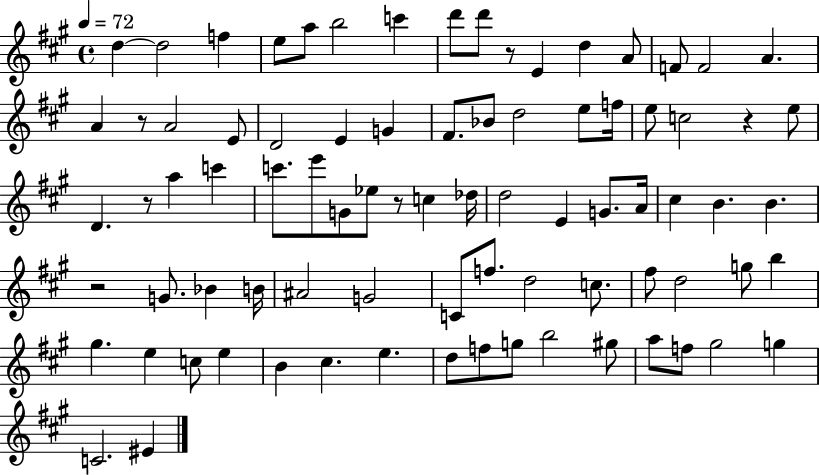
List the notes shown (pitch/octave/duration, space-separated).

D5/q D5/h F5/q E5/e A5/e B5/h C6/q D6/e D6/e R/e E4/q D5/q A4/e F4/e F4/h A4/q. A4/q R/e A4/h E4/e D4/h E4/q G4/q F#4/e. Bb4/e D5/h E5/e F5/s E5/e C5/h R/q E5/e D4/q. R/e A5/q C6/q C6/e. E6/e G4/e Eb5/e R/e C5/q Db5/s D5/h E4/q G4/e. A4/s C#5/q B4/q. B4/q. R/h G4/e. Bb4/q B4/s A#4/h G4/h C4/e F5/e. D5/h C5/e. F#5/e D5/h G5/e B5/q G#5/q. E5/q C5/e E5/q B4/q C#5/q. E5/q. D5/e F5/e G5/e B5/h G#5/e A5/e F5/e G#5/h G5/q C4/h. E#4/q